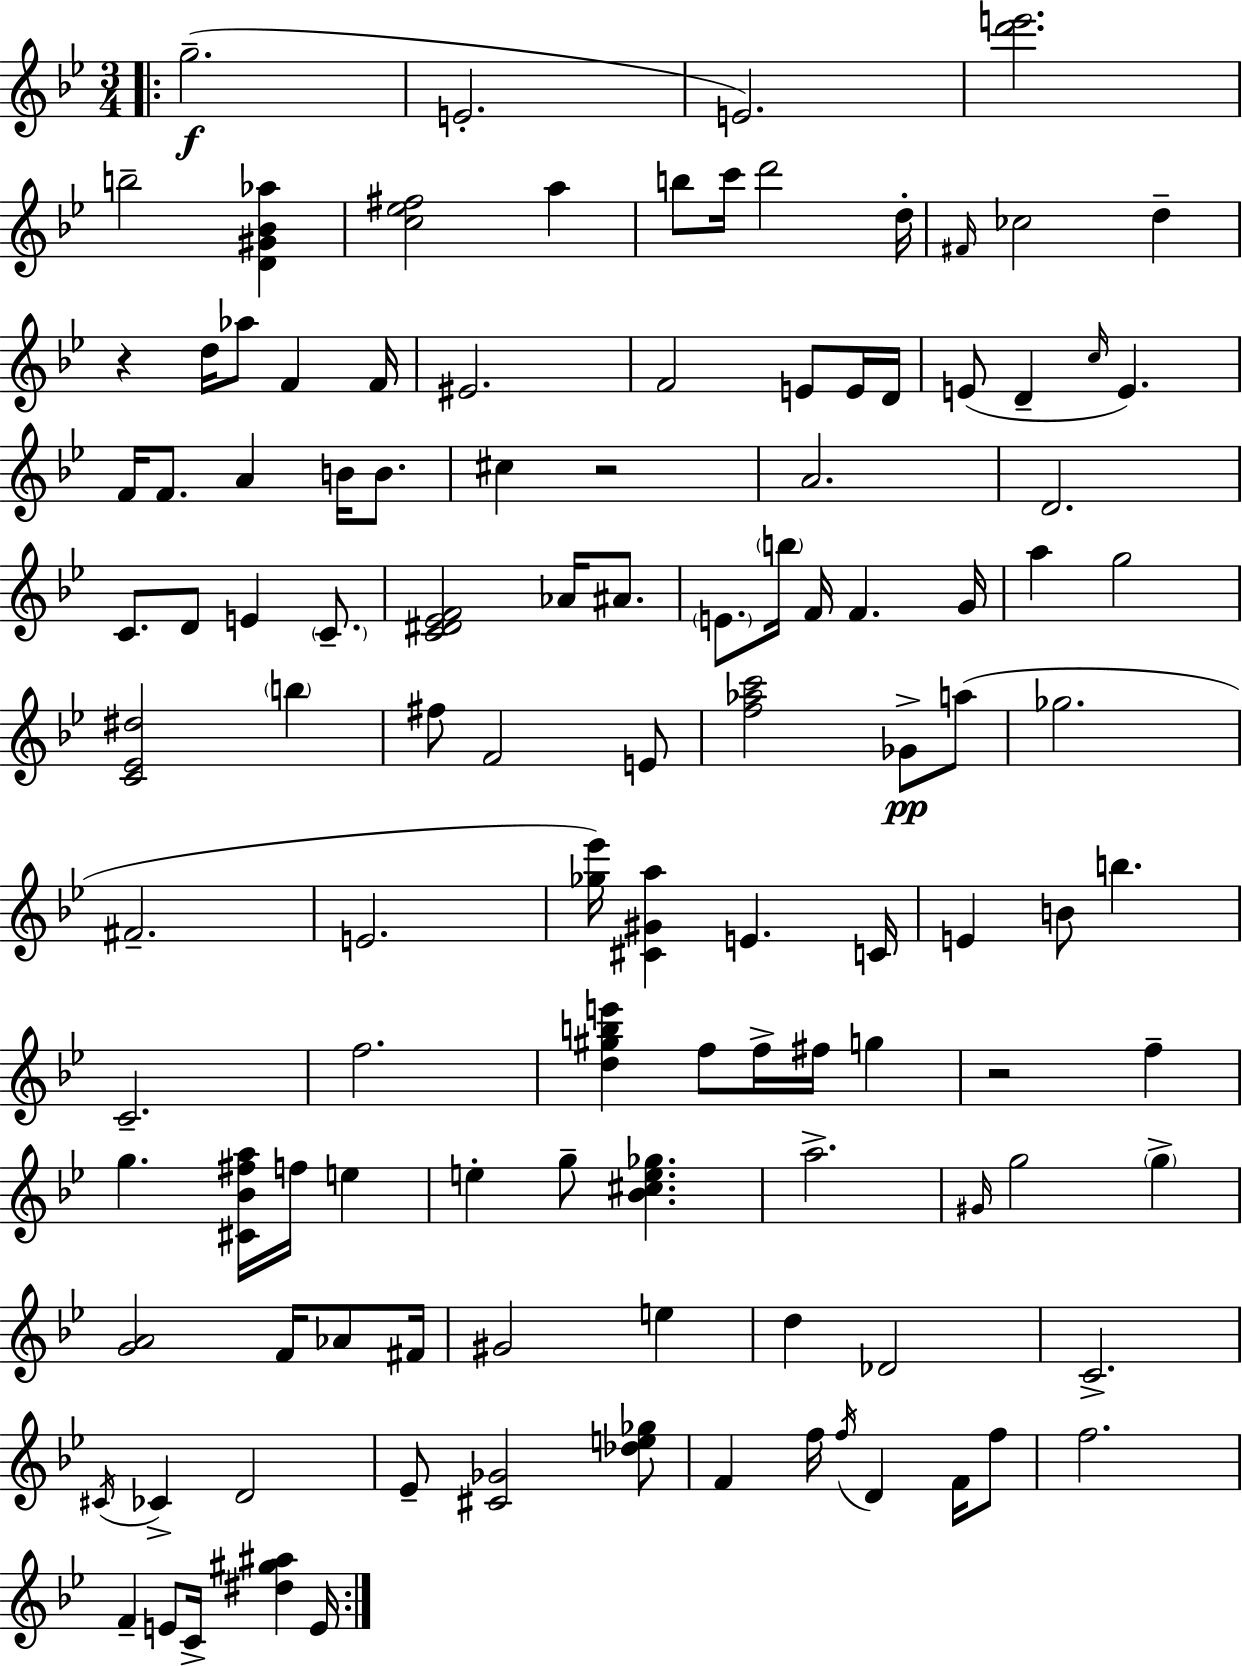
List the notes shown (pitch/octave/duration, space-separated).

G5/h. E4/h. E4/h. [D6,E6]/h. B5/h [D4,G#4,Bb4,Ab5]/q [C5,Eb5,F#5]/h A5/q B5/e C6/s D6/h D5/s {F#4/s} Cb5/h D5/q R/q D5/s Ab5/e F4/q F4/s E#4/h. F4/h E4/e E4/s D4/s E4/e D4/q {C5/s} E4/q. F4/s F4/e. A4/q B4/s B4/e. C#5/q R/h A4/h. D4/h. C4/e. D4/e E4/q C4/e. [C4,D#4,Eb4,F4]/h Ab4/s A#4/e. E4/e. B5/s F4/s F4/q. G4/s A5/q G5/h [C4,Eb4,D#5]/h B5/q F#5/e F4/h E4/e [F5,Ab5,C6]/h Gb4/e A5/e Gb5/h. F#4/h. E4/h. [Gb5,Eb6]/s [C#4,G#4,A5]/q E4/q. C4/s E4/q B4/e B5/q. C4/h. F5/h. [D5,G#5,B5,E6]/q F5/e F5/s F#5/s G5/q R/h F5/q G5/q. [C#4,Bb4,F#5,A5]/s F5/s E5/q E5/q G5/e [Bb4,C#5,E5,Gb5]/q. A5/h. {G#4/s} G5/h G5/q [G4,A4]/h F4/s Ab4/e F#4/s G#4/h E5/q D5/q Db4/h C4/h. {C#4/s} Cb4/q D4/h Eb4/e [C#4,Gb4]/h [Db5,E5,Gb5]/e F4/q F5/s {F5/s} D4/q F4/s F5/e F5/h. F4/q E4/e C4/s [D#5,G#5,A#5]/q E4/s